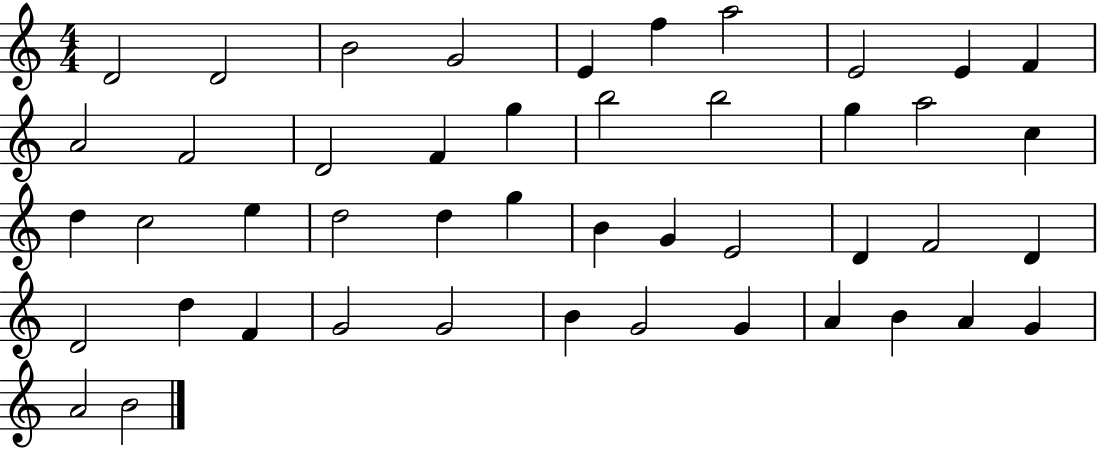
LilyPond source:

{
  \clef treble
  \numericTimeSignature
  \time 4/4
  \key c \major
  d'2 d'2 | b'2 g'2 | e'4 f''4 a''2 | e'2 e'4 f'4 | \break a'2 f'2 | d'2 f'4 g''4 | b''2 b''2 | g''4 a''2 c''4 | \break d''4 c''2 e''4 | d''2 d''4 g''4 | b'4 g'4 e'2 | d'4 f'2 d'4 | \break d'2 d''4 f'4 | g'2 g'2 | b'4 g'2 g'4 | a'4 b'4 a'4 g'4 | \break a'2 b'2 | \bar "|."
}